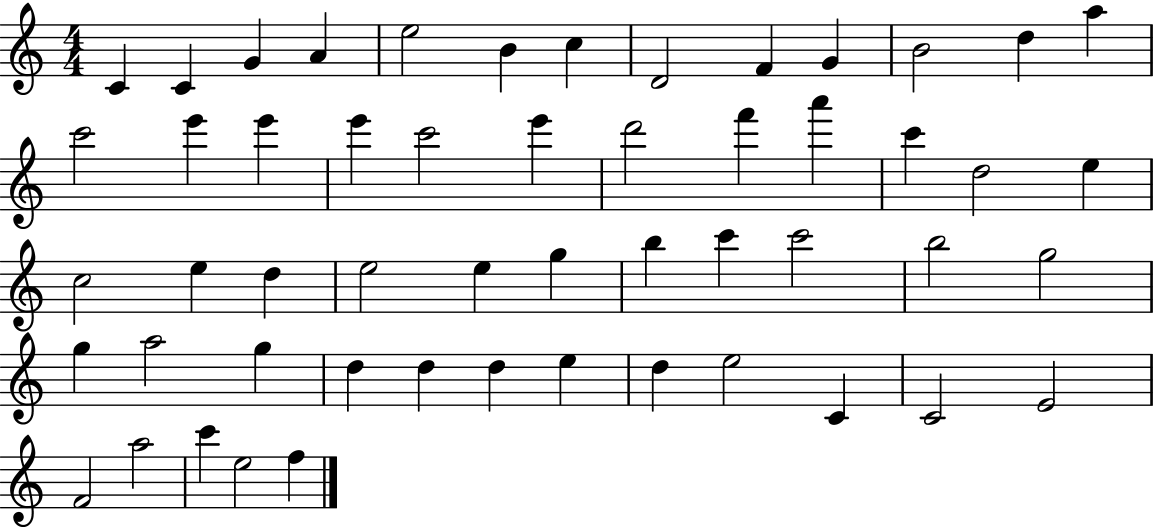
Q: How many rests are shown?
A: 0